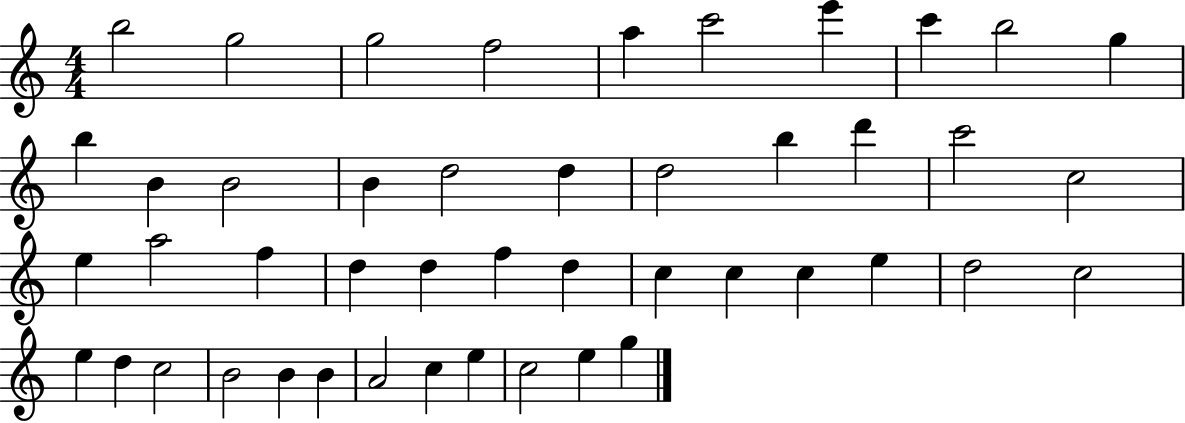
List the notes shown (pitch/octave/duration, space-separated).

B5/h G5/h G5/h F5/h A5/q C6/h E6/q C6/q B5/h G5/q B5/q B4/q B4/h B4/q D5/h D5/q D5/h B5/q D6/q C6/h C5/h E5/q A5/h F5/q D5/q D5/q F5/q D5/q C5/q C5/q C5/q E5/q D5/h C5/h E5/q D5/q C5/h B4/h B4/q B4/q A4/h C5/q E5/q C5/h E5/q G5/q